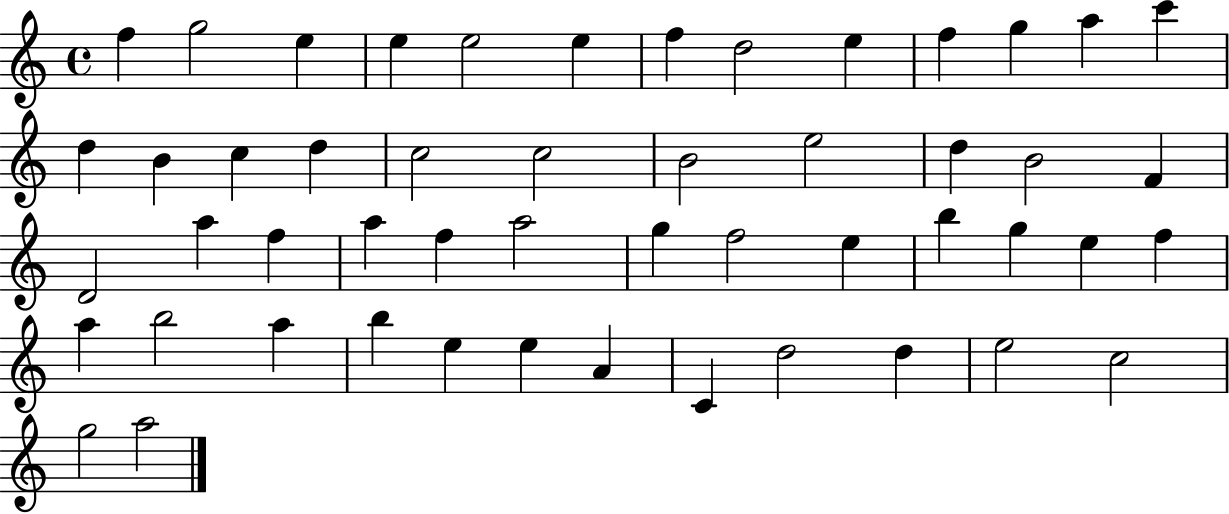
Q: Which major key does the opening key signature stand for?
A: C major